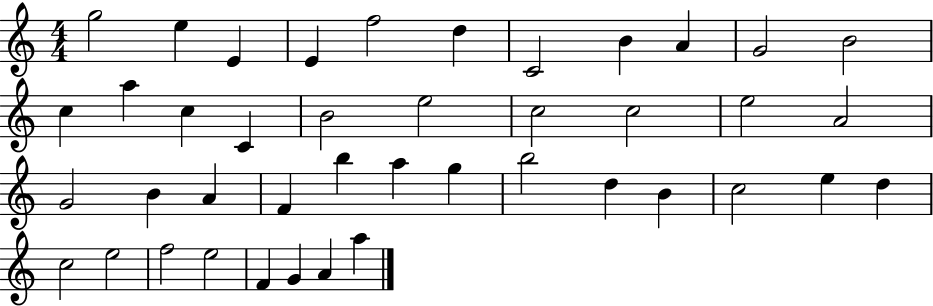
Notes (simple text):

G5/h E5/q E4/q E4/q F5/h D5/q C4/h B4/q A4/q G4/h B4/h C5/q A5/q C5/q C4/q B4/h E5/h C5/h C5/h E5/h A4/h G4/h B4/q A4/q F4/q B5/q A5/q G5/q B5/h D5/q B4/q C5/h E5/q D5/q C5/h E5/h F5/h E5/h F4/q G4/q A4/q A5/q